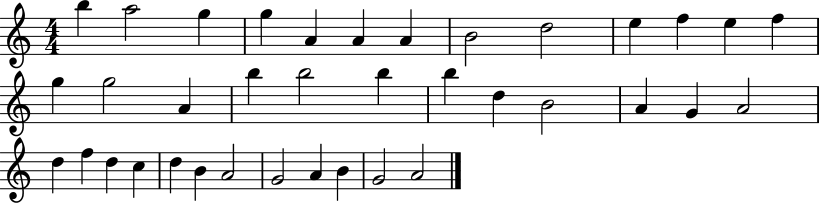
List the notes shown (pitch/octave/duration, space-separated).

B5/q A5/h G5/q G5/q A4/q A4/q A4/q B4/h D5/h E5/q F5/q E5/q F5/q G5/q G5/h A4/q B5/q B5/h B5/q B5/q D5/q B4/h A4/q G4/q A4/h D5/q F5/q D5/q C5/q D5/q B4/q A4/h G4/h A4/q B4/q G4/h A4/h